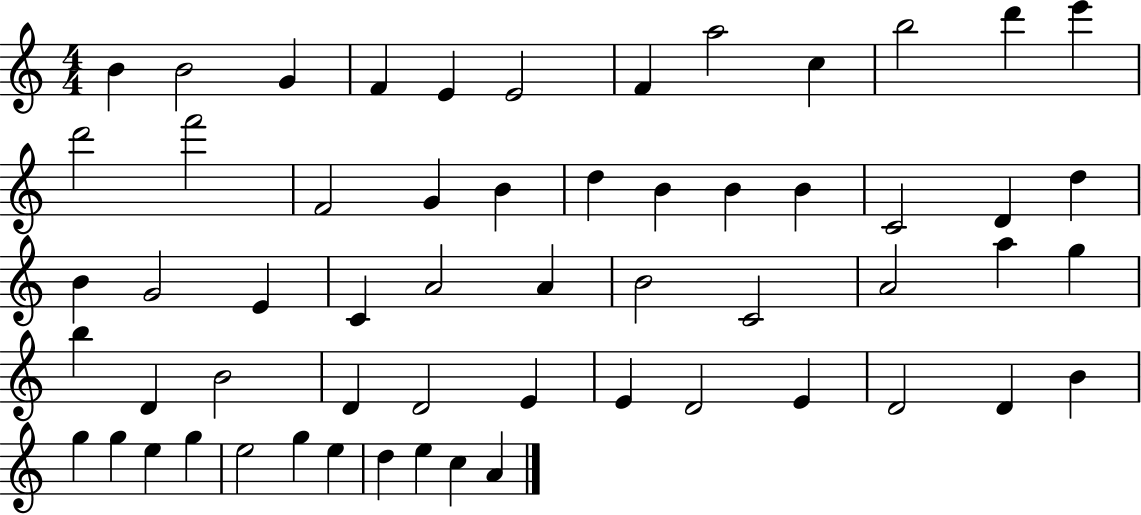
B4/q B4/h G4/q F4/q E4/q E4/h F4/q A5/h C5/q B5/h D6/q E6/q D6/h F6/h F4/h G4/q B4/q D5/q B4/q B4/q B4/q C4/h D4/q D5/q B4/q G4/h E4/q C4/q A4/h A4/q B4/h C4/h A4/h A5/q G5/q B5/q D4/q B4/h D4/q D4/h E4/q E4/q D4/h E4/q D4/h D4/q B4/q G5/q G5/q E5/q G5/q E5/h G5/q E5/q D5/q E5/q C5/q A4/q